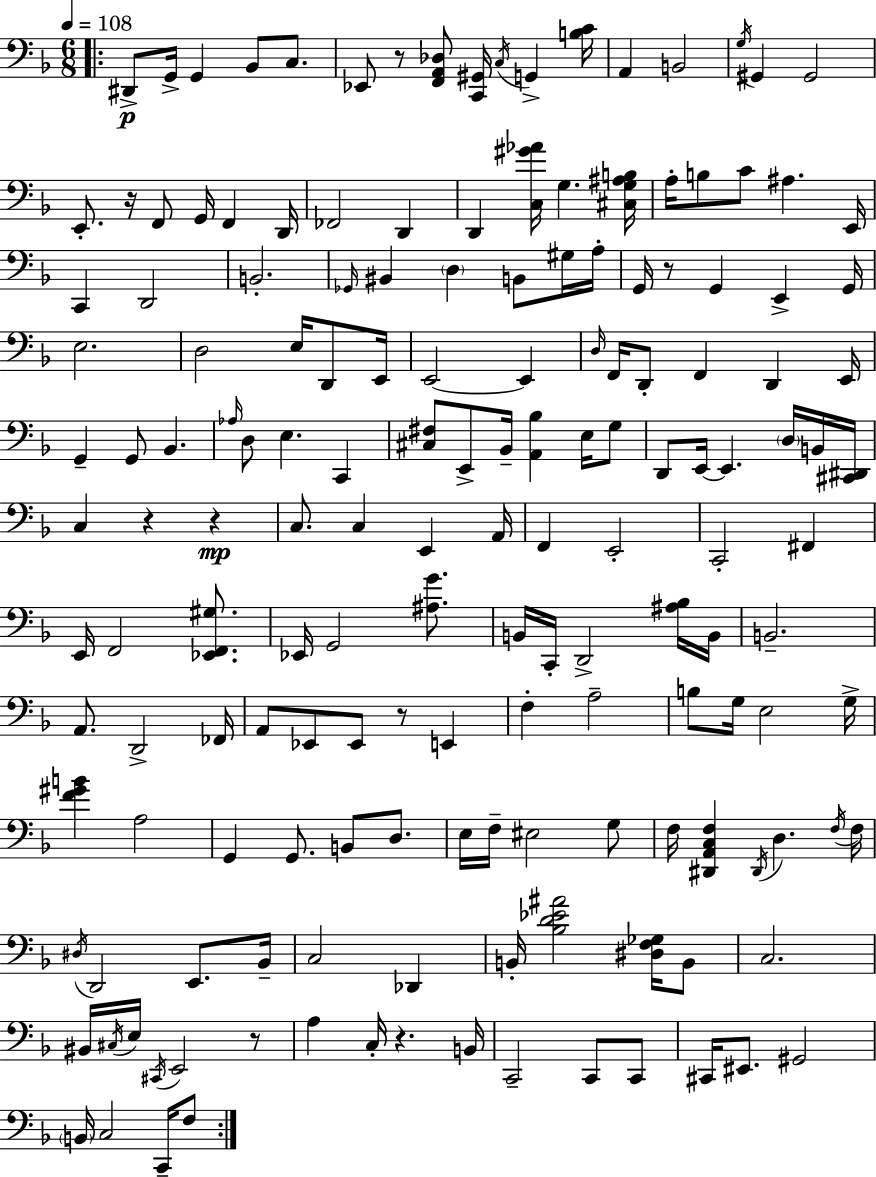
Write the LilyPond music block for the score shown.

{
  \clef bass
  \numericTimeSignature
  \time 6/8
  \key f \major
  \tempo 4 = 108
  \repeat volta 2 { \bar ".|:" dis,8->\p g,16-> g,4 bes,8 c8. | ees,8 r8 <f, a, des>8 <c, gis,>16 \acciaccatura { c16 } g,4-> <b c'>16 | a,4 b,2 | \acciaccatura { g16 } gis,4 gis,2 | \break e,8.-. r16 f,8 g,16 f,4 d,16 | fes,2 d,4 | d,4 <c gis' aes'>16 g4. <cis g ais b>16 | a16-. b8 c'8 ais4. e,16 | \break c,4 d,2 | b,2.-. | \grace { ges,16 } bis,4 \parenthesize d4 b,8 gis16 a16-. | g,16 r8 g,4 e,4-> g,16 | \break e2. | d2 e16 d,8 e,16 | e,2~ e,4 | \grace { d16 } f,16 d,8-. f,4 d,4 e,16 | \break g,4-- g,8 bes,4. | \grace { aes16 } d8 e4. c,4 | <cis fis>8 e,8-> bes,16-- <a, bes>4 e16 g8 | d,8 e,16~ e,4. \parenthesize d16 b,16 <cis, dis,>16 | \break c4 r4 r4\mp | c8. c4 e,4 a,16 | f,4 e,2-. | c,2-. fis,4 | \break e,16 f,2 <ees, f, gis>8. | ees,16 g,2 <ais g'>8. | b,16 c,16-. d,2-> <ais bes>16 b,16 | b,2.-- | \break a,8. d,2-> fes,16 | a,8 ees,8 ees,8 r8 e,4 | f4-. a2-- | b8 g16 e2 g16-> | \break <f' gis' b'>4 a2 | g,4 g,8. b,8 d8. | e16 f16-- eis2 g8 | f16 <dis, a, c f>4 \acciaccatura { dis,16 } d4. \acciaccatura { f16 } f16 | \break \acciaccatura { dis16 } d,2 e,8. bes,16-- | c2 des,4 | b,16-. <bes d' ees' ais'>2 <dis f ges>16 b,8 | c2. | \break bis,16 \acciaccatura { cis16 } e16 \acciaccatura { cis,16 } e,2 r8 | a4 c16-. r4. b,16 | c,2-- c,8 c,8 | cis,16 eis,8. gis,2 | \break \parenthesize b,16 c2 c,16-- f8 | }
}